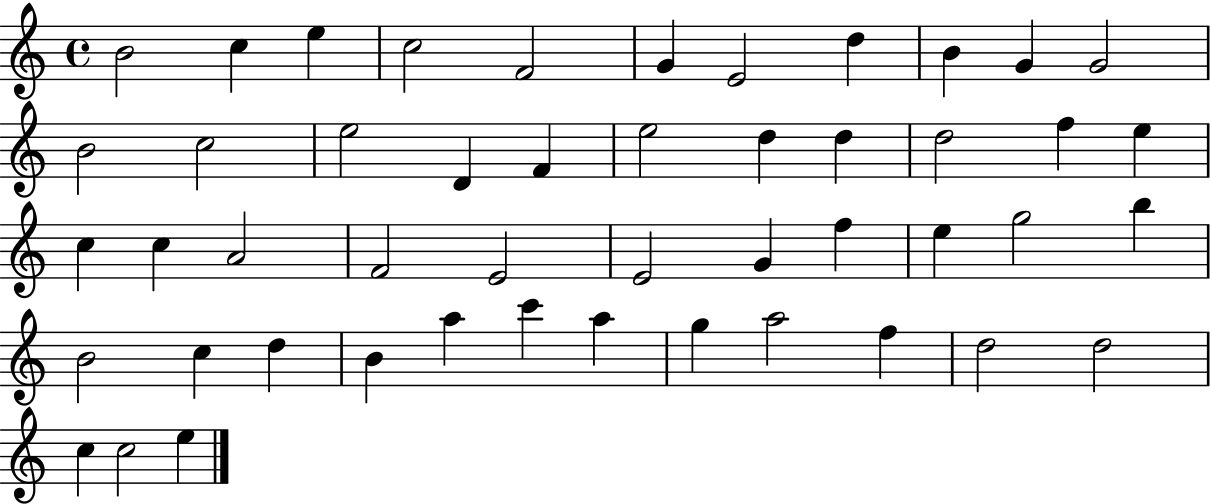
X:1
T:
M:C
L:1/8
K:C
B4 c2 e2 | c4 F4 | G2 E4 d2 | B2 G2 G4 |
B4 c4 | e4 D2 F2 | e4 d2 d2 | d4 f2 e2 |
c2 c2 A4 | F4 E4 | E4 G2 f2 | e2 g4 b2 |
B4 c2 d2 | B2 a2 c'2 a2 | g2 a4 f2 | d4 d4 |
c2 c4 e2 |]